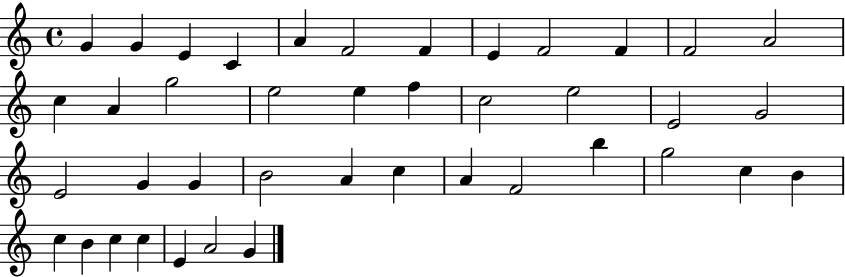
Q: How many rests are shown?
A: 0